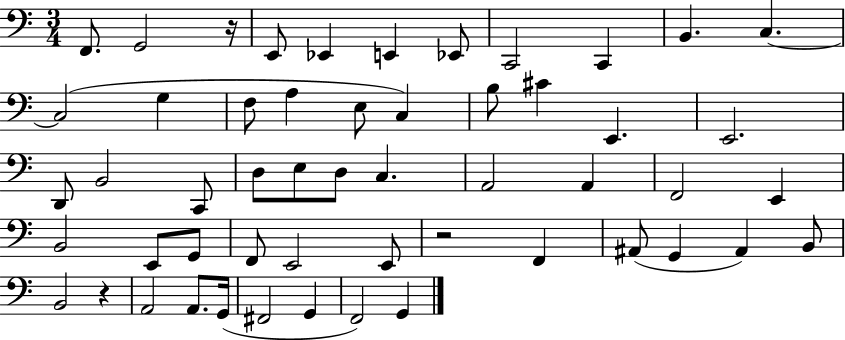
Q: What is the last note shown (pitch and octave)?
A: G2